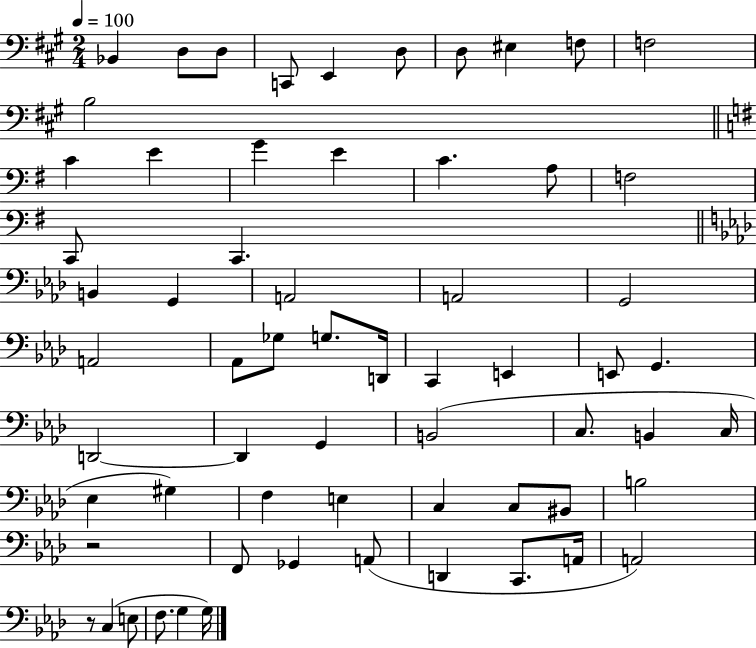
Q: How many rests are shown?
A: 2